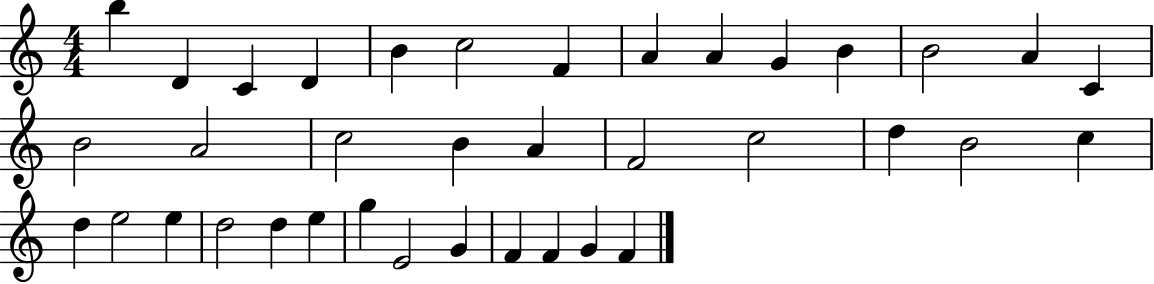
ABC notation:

X:1
T:
M:4/4
L:1/8
K:C
b2 D2 C2 D2 | B2 c4 F2 | A2 A2 G2 B2 | B4 A2 C2 |
B4 A4 | c4 B2 A2 | F4 c4 | d2 B4 c2 |
d2 e4 e2 | d4 d2 e2 | g2 E4 G2 | F2 F2 G2 F2 |]